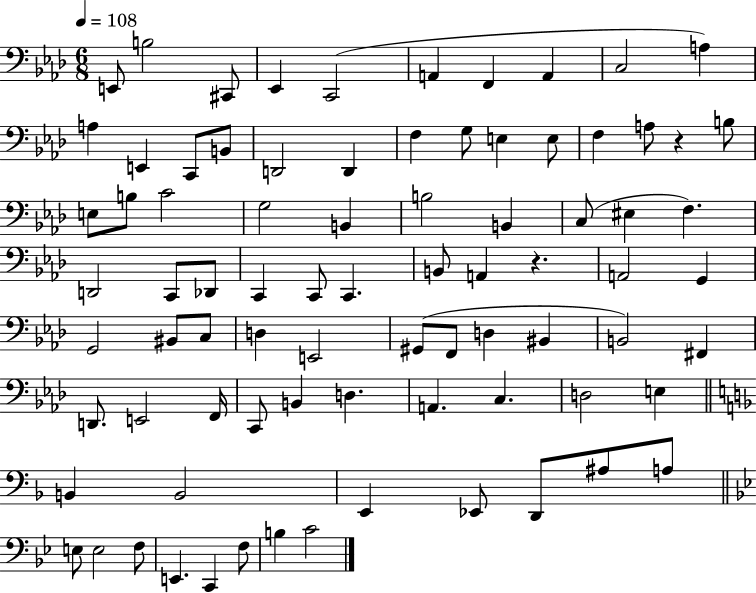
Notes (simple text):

E2/e B3/h C#2/e Eb2/q C2/h A2/q F2/q A2/q C3/h A3/q A3/q E2/q C2/e B2/e D2/h D2/q F3/q G3/e E3/q E3/e F3/q A3/e R/q B3/e E3/e B3/e C4/h G3/h B2/q B3/h B2/q C3/e E#3/q F3/q. D2/h C2/e Db2/e C2/q C2/e C2/q. B2/e A2/q R/q. A2/h G2/q G2/h B#2/e C3/e D3/q E2/h G#2/e F2/e D3/q B#2/q B2/h F#2/q D2/e. E2/h F2/s C2/e B2/q D3/q. A2/q. C3/q. D3/h E3/q B2/q B2/h E2/q Eb2/e D2/e A#3/e A3/e E3/e E3/h F3/e E2/q. C2/q F3/e B3/q C4/h